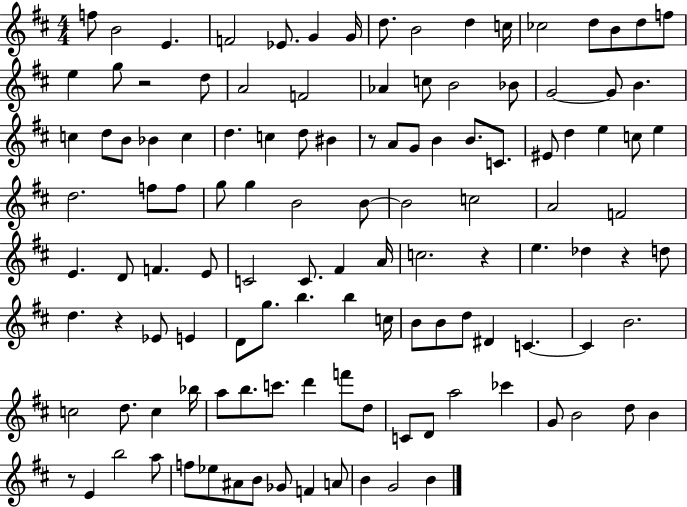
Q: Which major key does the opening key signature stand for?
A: D major